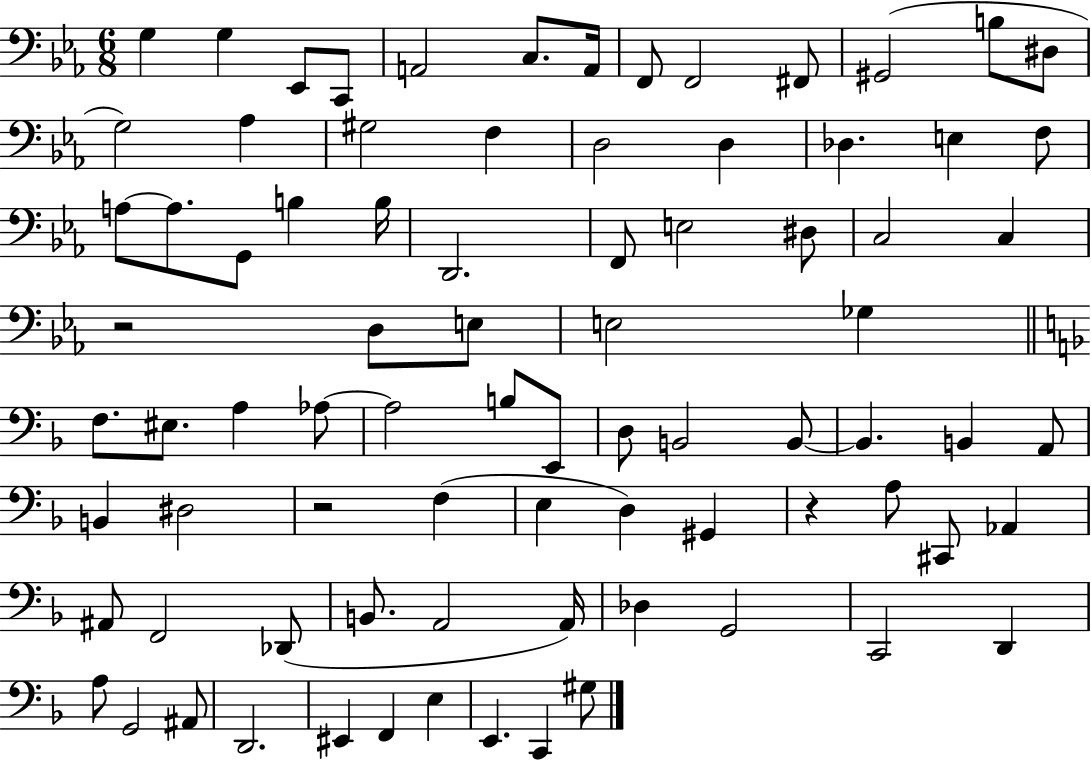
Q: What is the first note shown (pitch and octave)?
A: G3